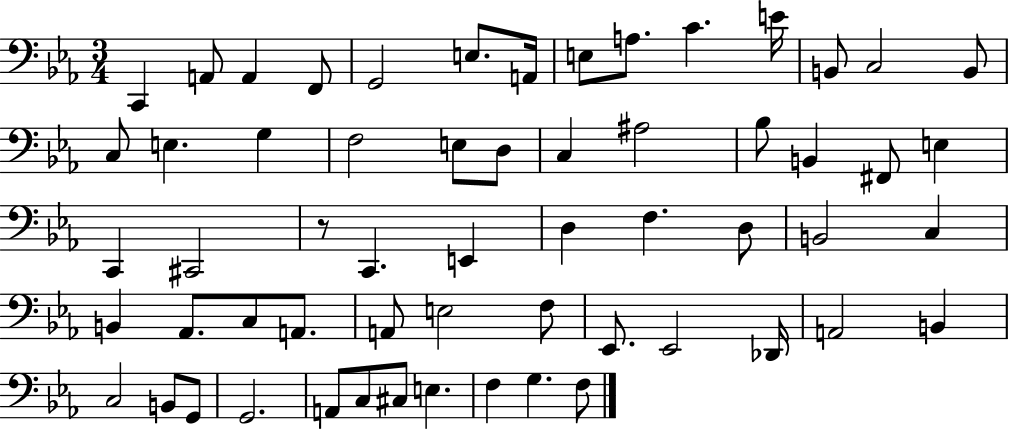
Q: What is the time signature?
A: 3/4